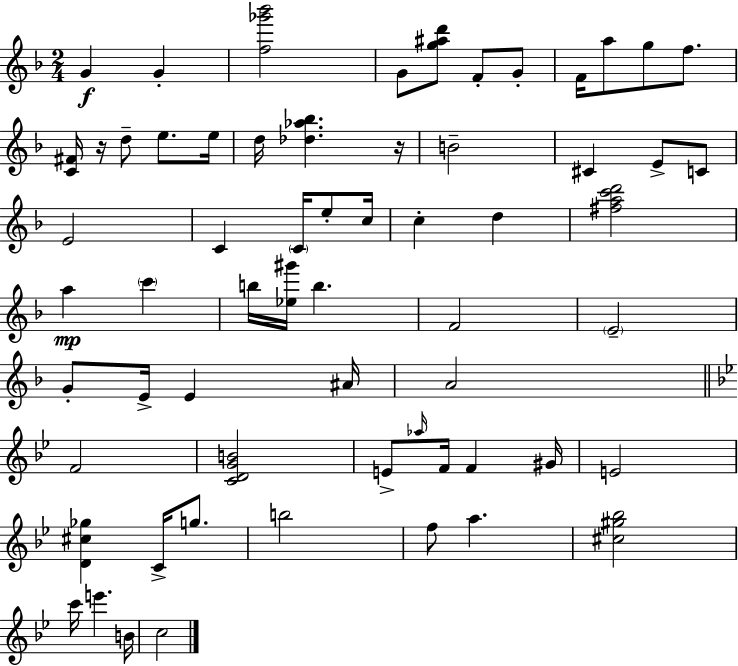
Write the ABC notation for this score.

X:1
T:
M:2/4
L:1/8
K:F
!f!G2 .G2 | [f_g'b']4 | G [g^ad'] .F .G | F/2 a g f3/2 |
[C^F]/2 z/2 !tenuto!d e3/2 e/2 | d/2 [_d_ab]3 z/2 | !tenuto!=B4 | ^C2 !accent!E =C |
E4 | C2 C/2 .e c/2 | .c2 d2 | [^fac'd']4 |
!mp!a2 c'2 | =b/2 [_e^g']/2 =b3 | F4 | !tenuto!E4 |
.G !accent!E/2 E2 ^A/2 | A4 ||
K:Gm
F4 | [CDG=B]4 | !accent!=E {_a/2} F/2 F2 ^G/2 | =E4 |
[D^c_g]2 !accent!=C/2 =g3/2 | =b4 | f a3 | [^c^gb]4 |
c'/2 =e'3 =B/2 | c4 |]